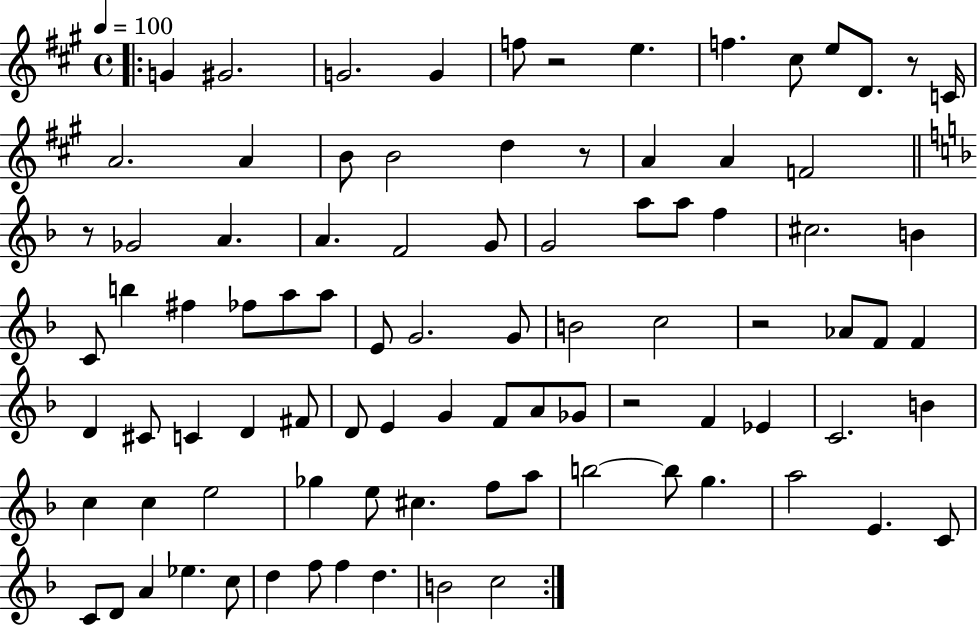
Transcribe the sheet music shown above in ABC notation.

X:1
T:
M:C
L:1/8
Q:1/4=100
K:A
|: =G2 ^G6 | =G6 =G2 | =f z4 e3 | =f3 c e D3/2 z =C/2 |
A6 A2 | B B4 d2 z | A2 A2 =F4 ||
K:F
z _G4 A3 | A3 F4 G | G4 a a f2 | ^c6 =B2 |
C =b2 ^f2 _f a a | E G6 G | =B4 c4 | z4 _A F F2 |
D2 ^C =C2 D2 ^F | D E2 G2 F A _G | z4 F2 _E2 | C6 =B2 |
c2 c2 e4 | _g2 e ^c3 f a | =b4- =b g3 | a4 E3 C |
C D A2 _e3 c | d2 f f2 d3 | =B4 c4 :|